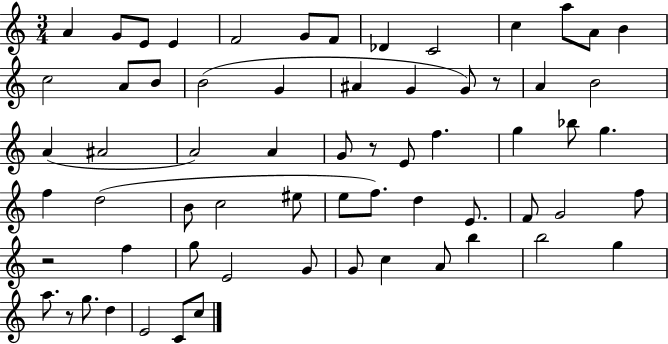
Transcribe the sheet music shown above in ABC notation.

X:1
T:
M:3/4
L:1/8
K:C
A2 G E E2 | F4 G F | _D2 C4 | c2 a A B2 |
c4 A B | (B4 G2 | ^A2 G2 G) z | A2 B4 |
(A2 ^A4 | A4) A2 | G z E f3 | g2 _b g3 |
f2 (d4 | B c4 ^e | e f3/2) d2 E3/2 | F G4 f |
z4 f2 | g E4 G | G c2 A b2 | b4 g2 |
a3/2 z g3/2 d2 | E4 C c |]